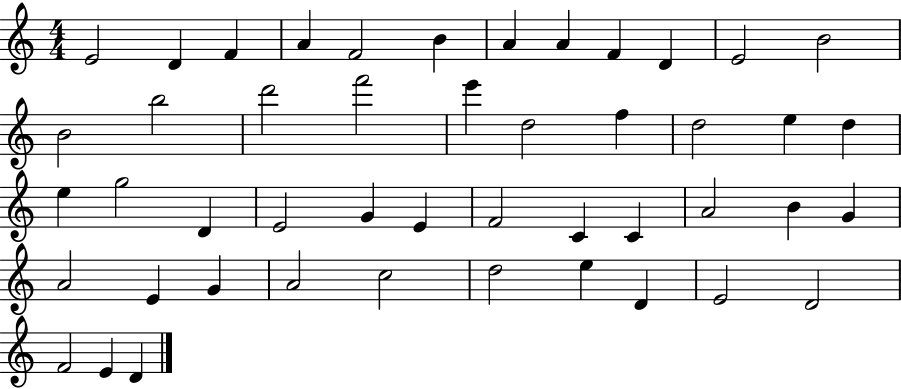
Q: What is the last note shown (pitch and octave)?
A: D4